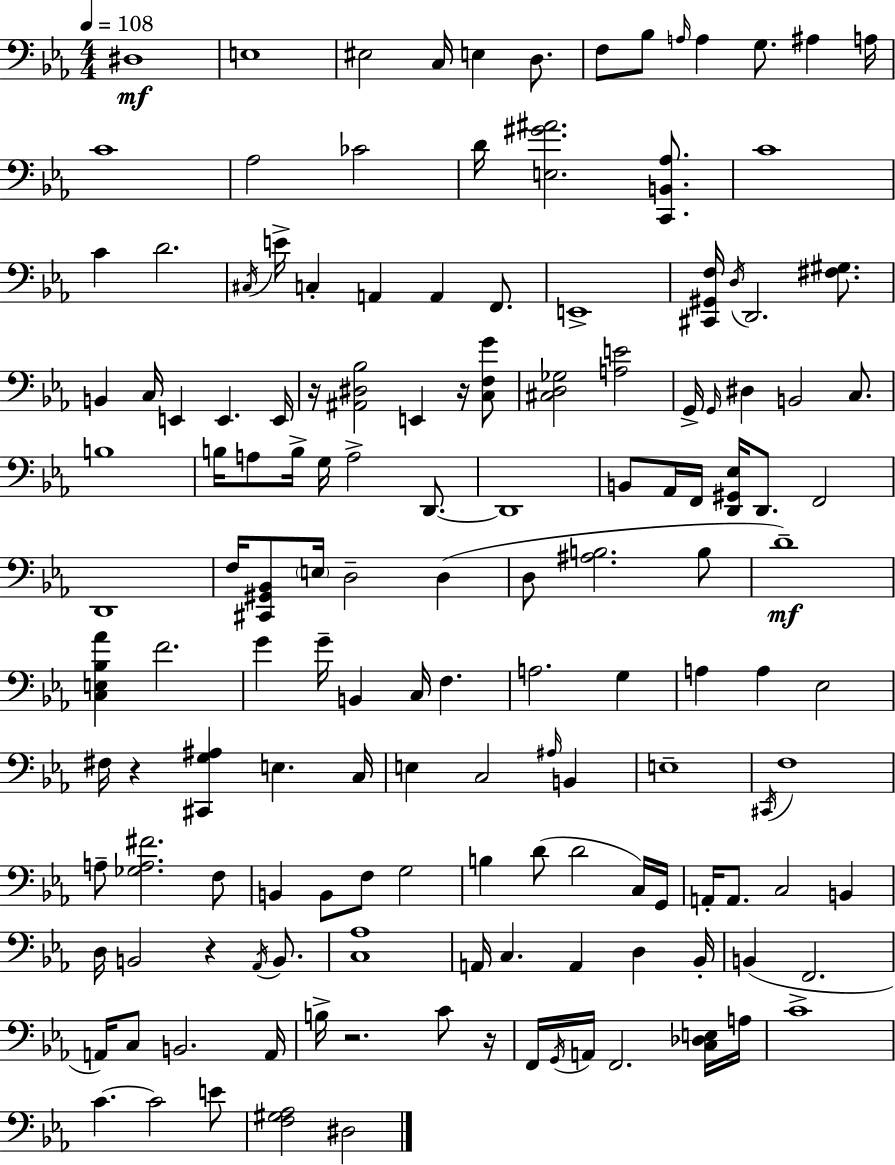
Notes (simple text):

D#3/w E3/w E#3/h C3/s E3/q D3/e. F3/e Bb3/e {A3/s} A3/q G3/e. A#3/q A3/s C4/w Ab3/h Cb4/h D4/s [E3,G#4,A#4]/h. [C2,B2,Ab3]/e. C4/w C4/q D4/h. {C#3/s} E4/s C3/q A2/q A2/q F2/e. E2/w [C#2,G#2,F3]/s {D3/s} D2/h. [F#3,G#3]/e. B2/q C3/s E2/q E2/q. E2/s R/s [A#2,D#3,Bb3]/h E2/q R/s [C3,F3,G4]/e [C#3,D3,Gb3]/h [A3,E4]/h G2/s {G2/s} D#3/q B2/h C3/e. B3/w B3/s A3/e B3/s G3/s A3/h D2/e. D2/w B2/e Ab2/s F2/s [D2,G#2,Eb3]/s D2/e. F2/h D2/w F3/s [C#2,G#2,Bb2]/e E3/s D3/h D3/q D3/e [A#3,B3]/h. B3/e D4/w [C3,E3,Bb3,Ab4]/q F4/h. G4/q G4/s B2/q C3/s F3/q. A3/h. G3/q A3/q A3/q Eb3/h F#3/s R/q [C#2,G3,A#3]/q E3/q. C3/s E3/q C3/h {A#3/s} B2/q E3/w {C#2/s} F3/w A3/e [Gb3,A3,F#4]/h. F3/e B2/q B2/e F3/e G3/h B3/q D4/e D4/h C3/s G2/s A2/s A2/e. C3/h B2/q D3/s B2/h R/q {Ab2/s} B2/e. [C3,Ab3]/w A2/s C3/q. A2/q D3/q Bb2/s B2/q F2/h. A2/s C3/e B2/h. A2/s B3/s R/h. C4/e R/s F2/s {G2/s} A2/s F2/h. [C3,Db3,E3]/s A3/s C4/w C4/q. C4/h E4/e [F3,G#3,Ab3]/h D#3/h